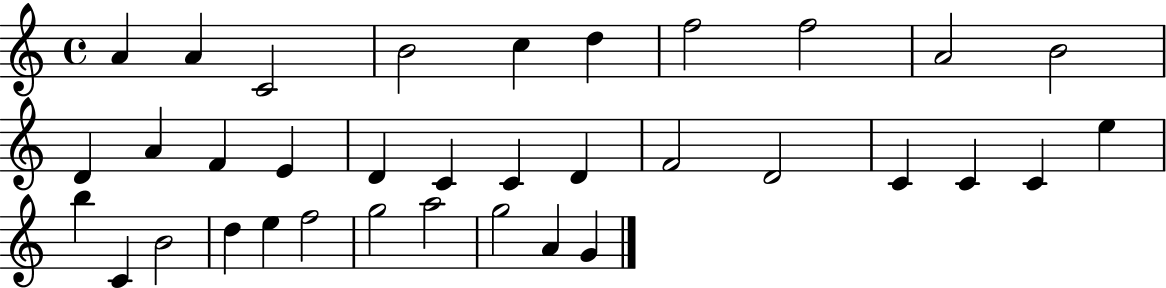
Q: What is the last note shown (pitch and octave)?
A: G4